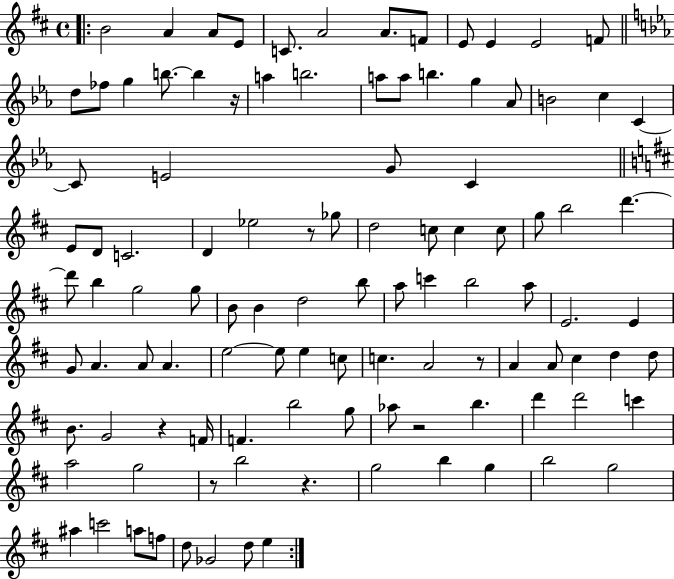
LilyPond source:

{
  \clef treble
  \time 4/4
  \defaultTimeSignature
  \key d \major
  \repeat volta 2 { \bar ".|:" b'2 a'4 a'8 e'8 | c'8. a'2 a'8. f'8 | e'8 e'4 e'2 f'8 | \bar "||" \break \key c \minor d''8 fes''8 g''4 b''8.~ b''4 r16 | a''4 b''2. | a''8 a''8 b''4. g''4 aes'8 | b'2 c''4 c'4~ | \break c'8 e'2 g'8 c'4 | \bar "||" \break \key b \minor e'8 d'8 c'2. | d'4 ees''2 r8 ges''8 | d''2 c''8 c''4 c''8 | g''8 b''2 d'''4.~ | \break d'''8 b''4 g''2 g''8 | b'8 b'4 d''2 b''8 | a''8 c'''4 b''2 a''8 | e'2. e'4 | \break g'8 a'4. a'8 a'4. | e''2~ e''8 e''4 c''8 | c''4. a'2 r8 | a'4 a'8 cis''4 d''4 d''8 | \break b'8. g'2 r4 f'16 | f'4. b''2 g''8 | aes''8 r2 b''4. | d'''4 d'''2 c'''4 | \break a''2 g''2 | r8 b''2 r4. | g''2 b''4 g''4 | b''2 g''2 | \break ais''4 c'''2 a''8 f''8 | d''8 ges'2 d''8 e''4 | }
}